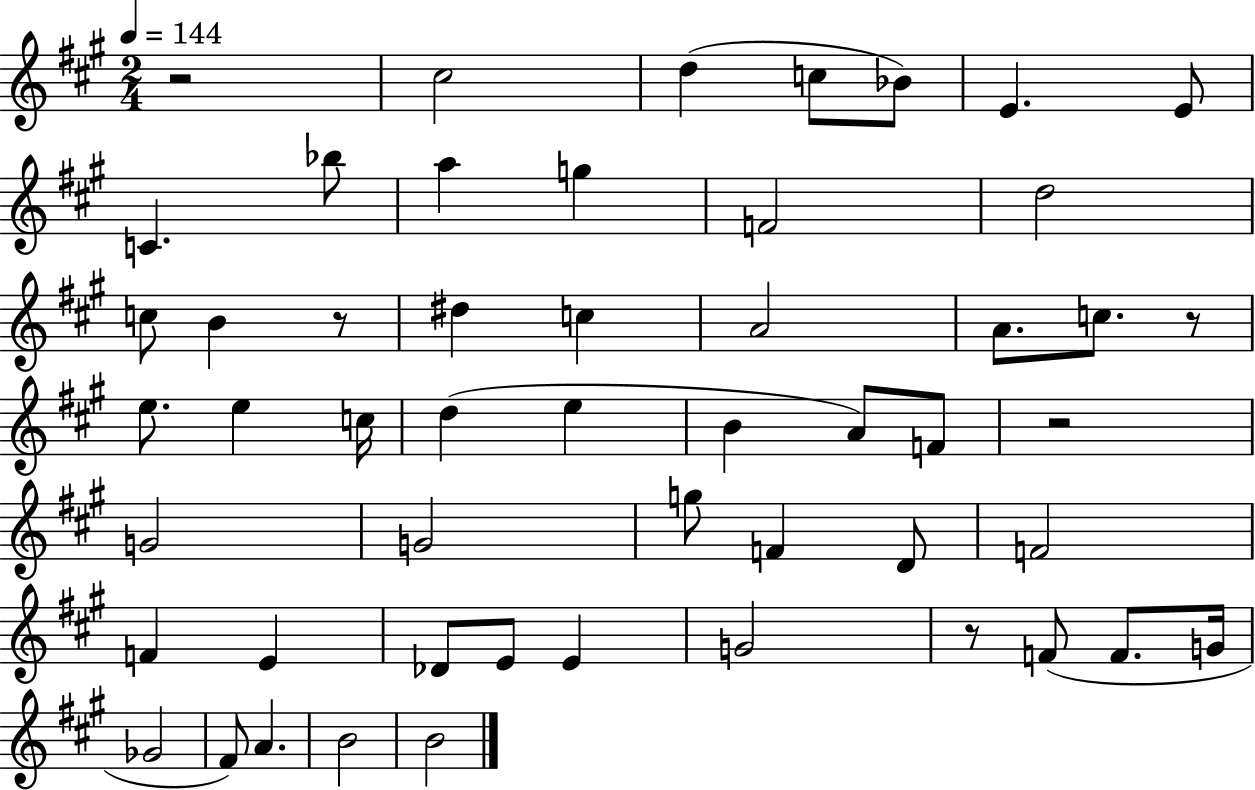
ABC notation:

X:1
T:
M:2/4
L:1/8
Q:1/4=144
K:A
z4 | c4 | (d2 =c _B) | E3 E |
=C3 _b | a2 =g2 | =F4 | d4 |
=c B2 z | ^d2 =c2 | A4 | A3/2 =c3/2 z |
e3/2 e2 =c/2 | (d2 e2 | B2 A) =F | z4 |
=G4 | =G4 | =g =F2 D | =F4 |
=F2 E2 | _D E E2 | =G4 | z (=F =F3/2 =G/2 |
_G4 | F) A3 | B4 | B4 |]